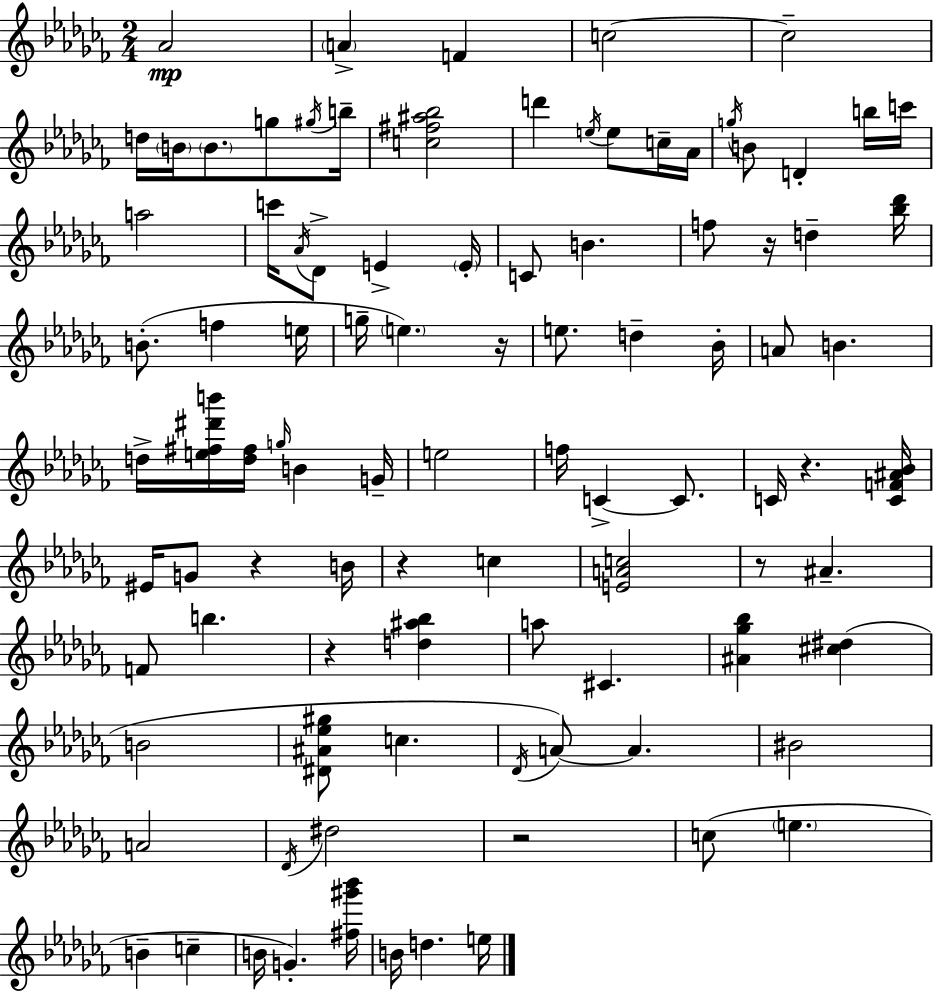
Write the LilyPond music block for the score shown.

{
  \clef treble
  \numericTimeSignature
  \time 2/4
  \key aes \minor
  aes'2\mp | \parenthesize a'4-> f'4 | c''2~ | c''2-- | \break d''16 \parenthesize b'16 \parenthesize b'8. g''8 \acciaccatura { gis''16 } b''16-- | <c'' fis'' ais'' bes''>2 | d'''4 \acciaccatura { e''16 } e''8 c''16-- aes'16 | \acciaccatura { g''16 } b'8 d'4-. b''16 c'''16 | \break a''2 | c'''16 \acciaccatura { aes'16 } des'8-> e'4-> \parenthesize e'16-. | c'8 b'4. | f''8 r16 d''4-- <bes'' des'''>16 | \break b'8.-.( f''4 e''16 | g''16-- \parenthesize e''4.) r16 | e''8. d''4-- bes'16-. | a'8 b'4. | \break d''16-> <e'' fis'' dis''' b'''>16 <d'' fis''>16 \grace { g''16 } b'4 g'16-- | e''2 | f''16 c'4->~ c'8. | c'16 r4. <c' f' ais' bes'>16 | \break eis'16 g'8 r4 b'16 | r4 c''4 | <e' a' c''>2 | r8 ais'4.-- | \break f'8 b''4. | r4 <d'' ais'' bes''>4 | a''8 cis'4. | <ais' ges'' bes''>4 <cis'' dis''>4( | \break b'2 | <dis' ais' ees'' gis''>8 c''4. | \acciaccatura { des'16 }) a'8~ a'4. | bis'2 | \break a'2 | \acciaccatura { des'16 } dis''2 | r2 | c''8( \parenthesize e''4. | \break b'4-- c''4-- | b'16 g'4.-.) <fis'' gis''' bes'''>16 | b'16 d''4. e''16 | \bar "|."
}